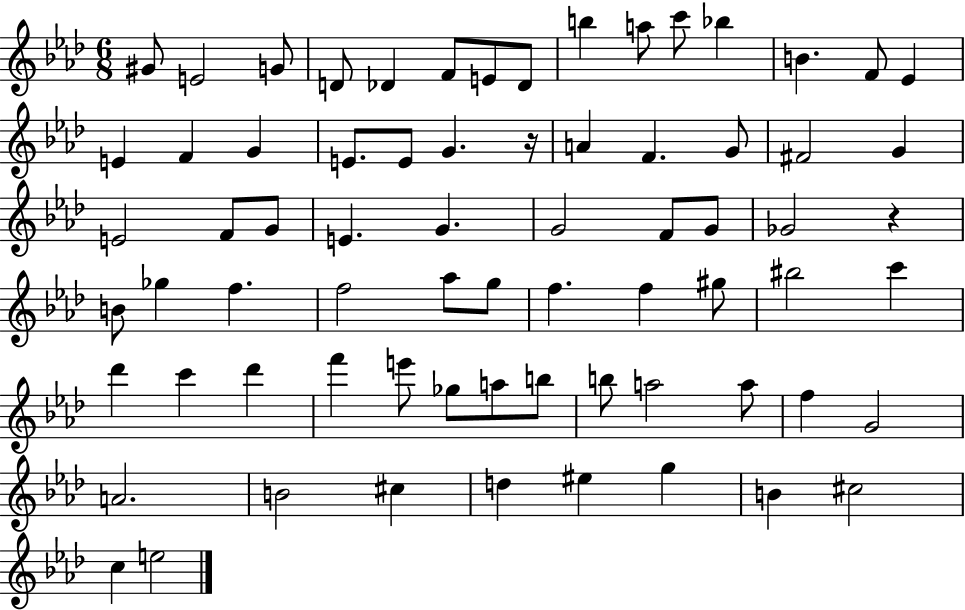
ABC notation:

X:1
T:
M:6/8
L:1/8
K:Ab
^G =E4 =G | =D _D2 F =E _D | =b2 =a c' _b2 | =B3 F E2 |
=E2 F2 G2 | =E3/2 =E G3 z/2 | =A2 F3 G | ^F4 G2 |
=E4 F G | =E3 G3 | G4 F G | _G4 z2 |
=B _g2 f3 | f4 a g | f3 f2 ^g | ^b4 c'2 |
d'2 c'2 d'2 | f'2 =e' _g =a =b | =b =a4 =a | f2 G4 |
=A6 | =B4 ^c2 | =d2 ^e2 g2 | =B2 ^c4 |
c2 =e4 |]